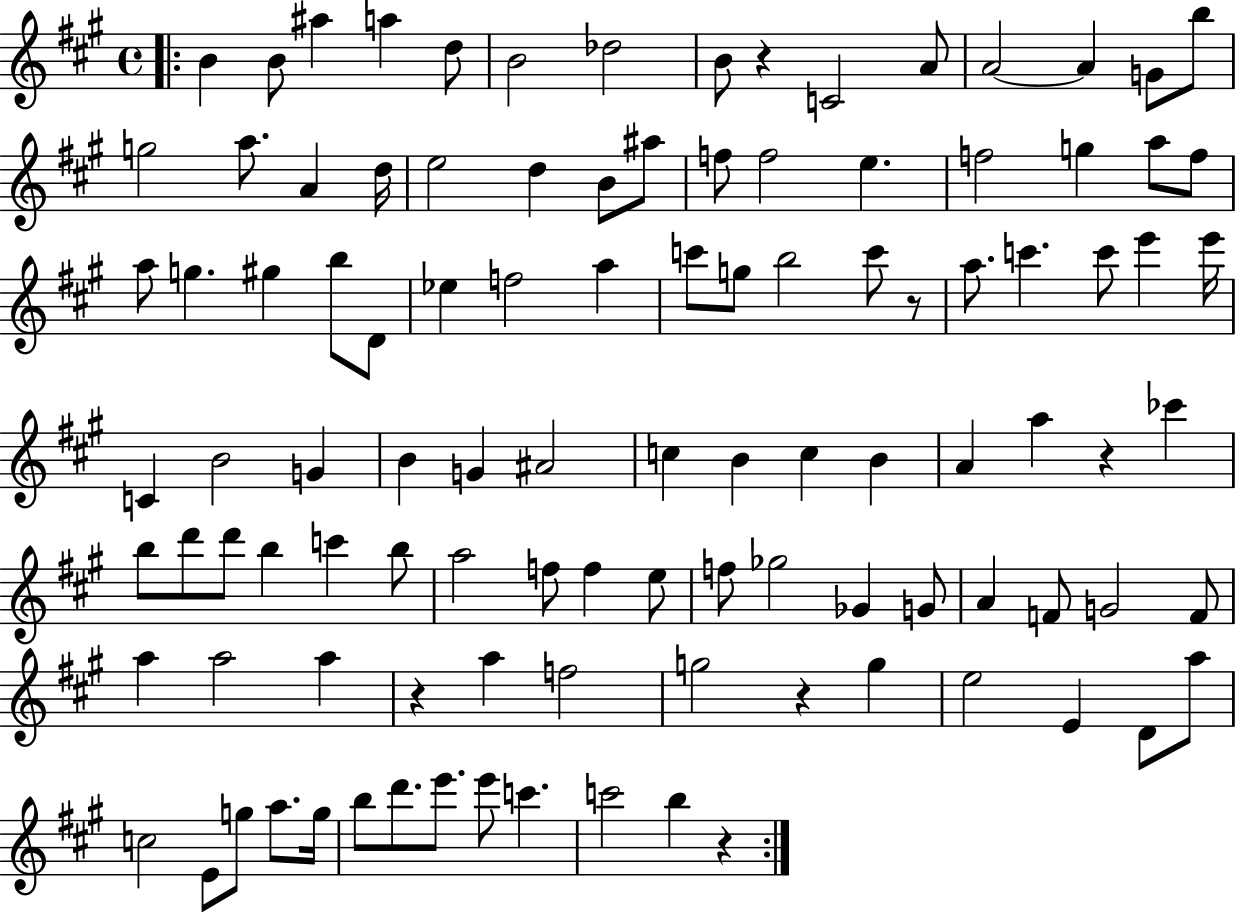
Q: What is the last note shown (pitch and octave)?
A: B5